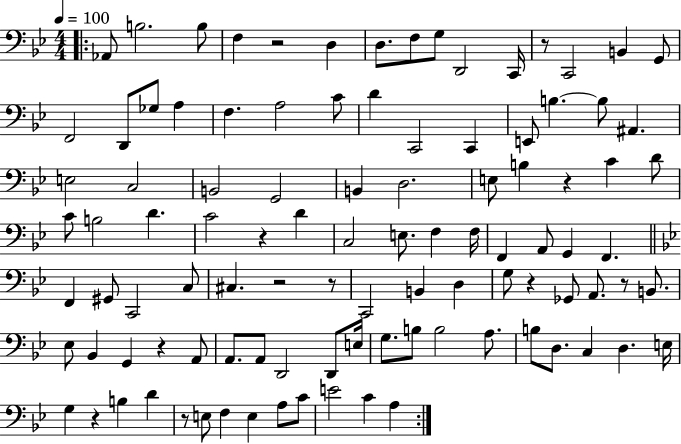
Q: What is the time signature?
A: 4/4